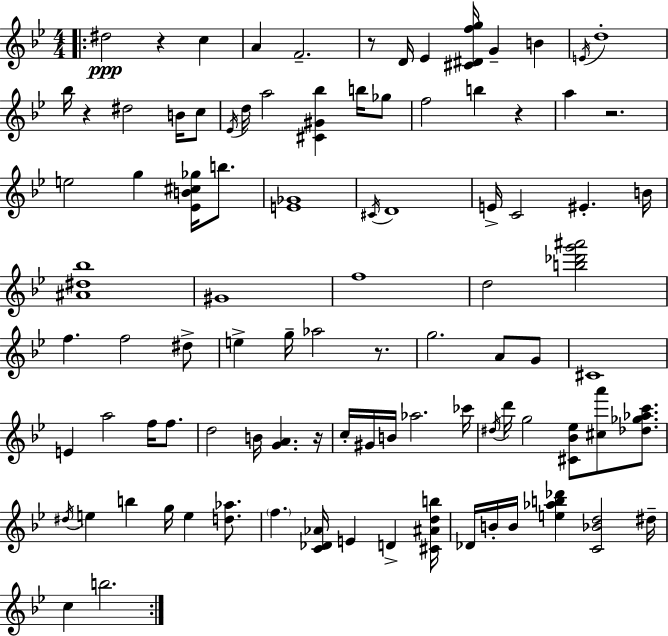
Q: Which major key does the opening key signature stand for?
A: Bb major